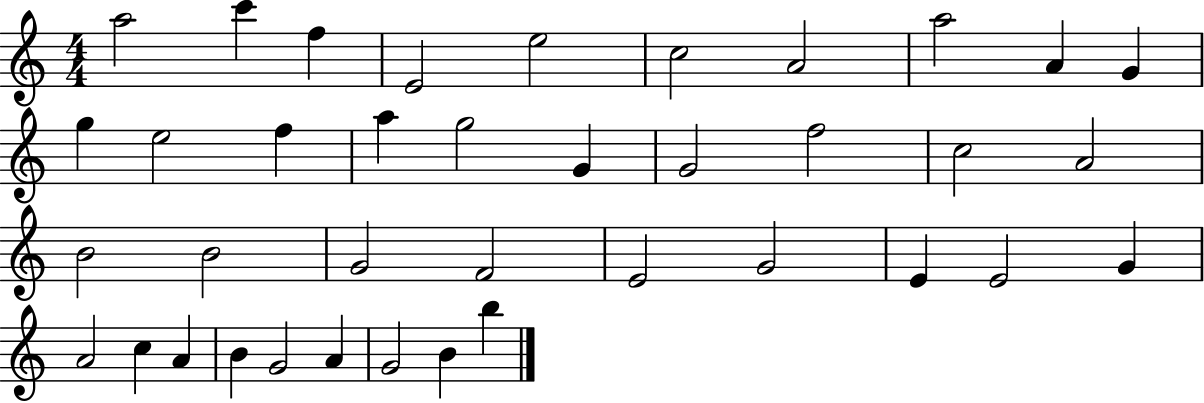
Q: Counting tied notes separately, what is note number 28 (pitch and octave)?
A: E4